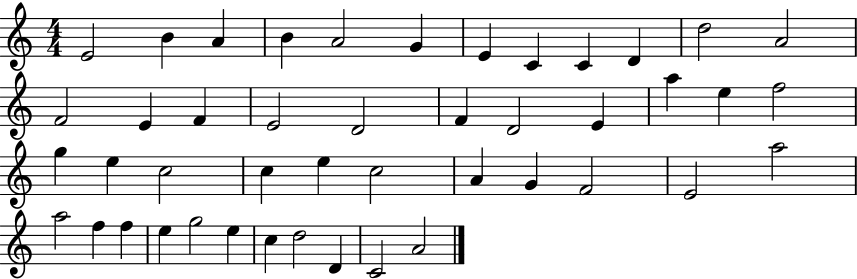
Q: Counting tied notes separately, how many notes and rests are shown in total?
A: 45